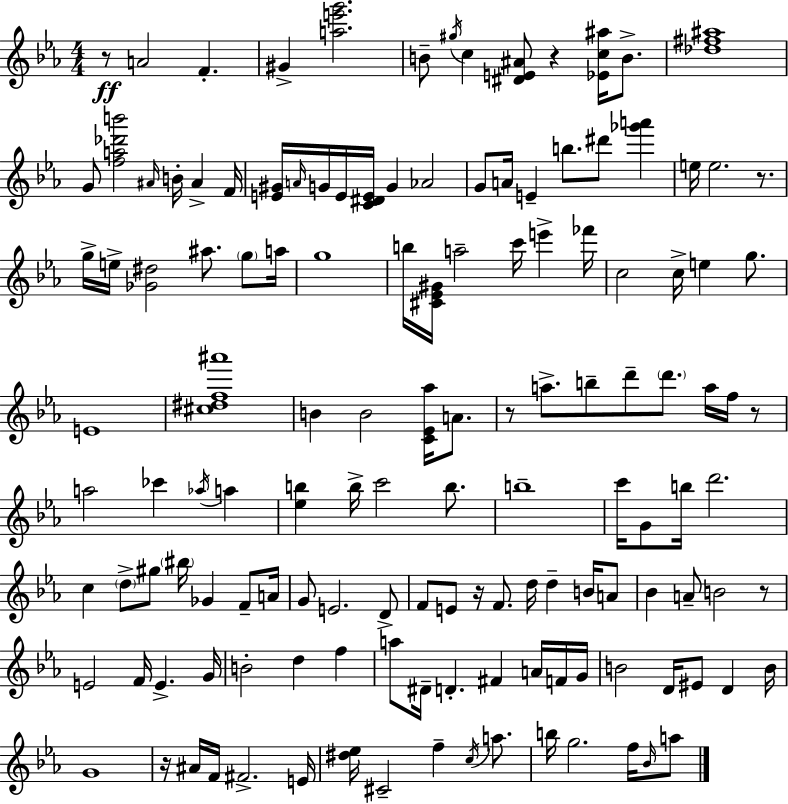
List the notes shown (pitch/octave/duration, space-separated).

R/e A4/h F4/q. G#4/q [A5,E6,G6]/h. B4/e {G#5/s} C5/q [D#4,E4,A#4]/e R/q [Eb4,C5,A#5]/s B4/e. [Db5,F#5,A#5]/w G4/e [F5,A5,Db6,B6]/h {A#4/s} B4/s A#4/q F4/s [E4,G#4]/s {A4/s} G4/s E4/s [C4,D#4,E4]/s G4/q Ab4/h G4/e A4/s E4/q B5/e. D#6/e [Gb6,A6]/q E5/s E5/h. R/e. G5/s E5/s [Gb4,D#5]/h A#5/e. G5/e A5/s G5/w B5/s [C#4,Eb4,G#4]/s A5/h C6/s E6/q Fb6/s C5/h C5/s E5/q G5/e. E4/w [C#5,D#5,F5,A#6]/w B4/q B4/h [C4,Eb4,Ab5]/s A4/e. R/e A5/e. B5/e D6/e D6/e. A5/s F5/s R/e A5/h Cb6/q {Ab5/s} A5/q [Eb5,B5]/q B5/s C6/h B5/e. B5/w C6/s G4/e B5/s D6/h. C5/q D5/e G#5/e B#5/s Gb4/q F4/e A4/s G4/e E4/h. D4/e F4/e E4/e R/s F4/e. D5/s D5/q B4/s A4/e Bb4/q A4/e B4/h R/e E4/h F4/s E4/q. G4/s B4/h D5/q F5/q A5/e D#4/s D4/q. F#4/q A4/s F4/s G4/s B4/h D4/s E#4/e D4/q B4/s G4/w R/s A#4/s F4/s F#4/h. E4/s [D#5,Eb5]/s C#4/h F5/q {C5/s} A5/e. B5/s G5/h. F5/s {Bb4/s} A5/e